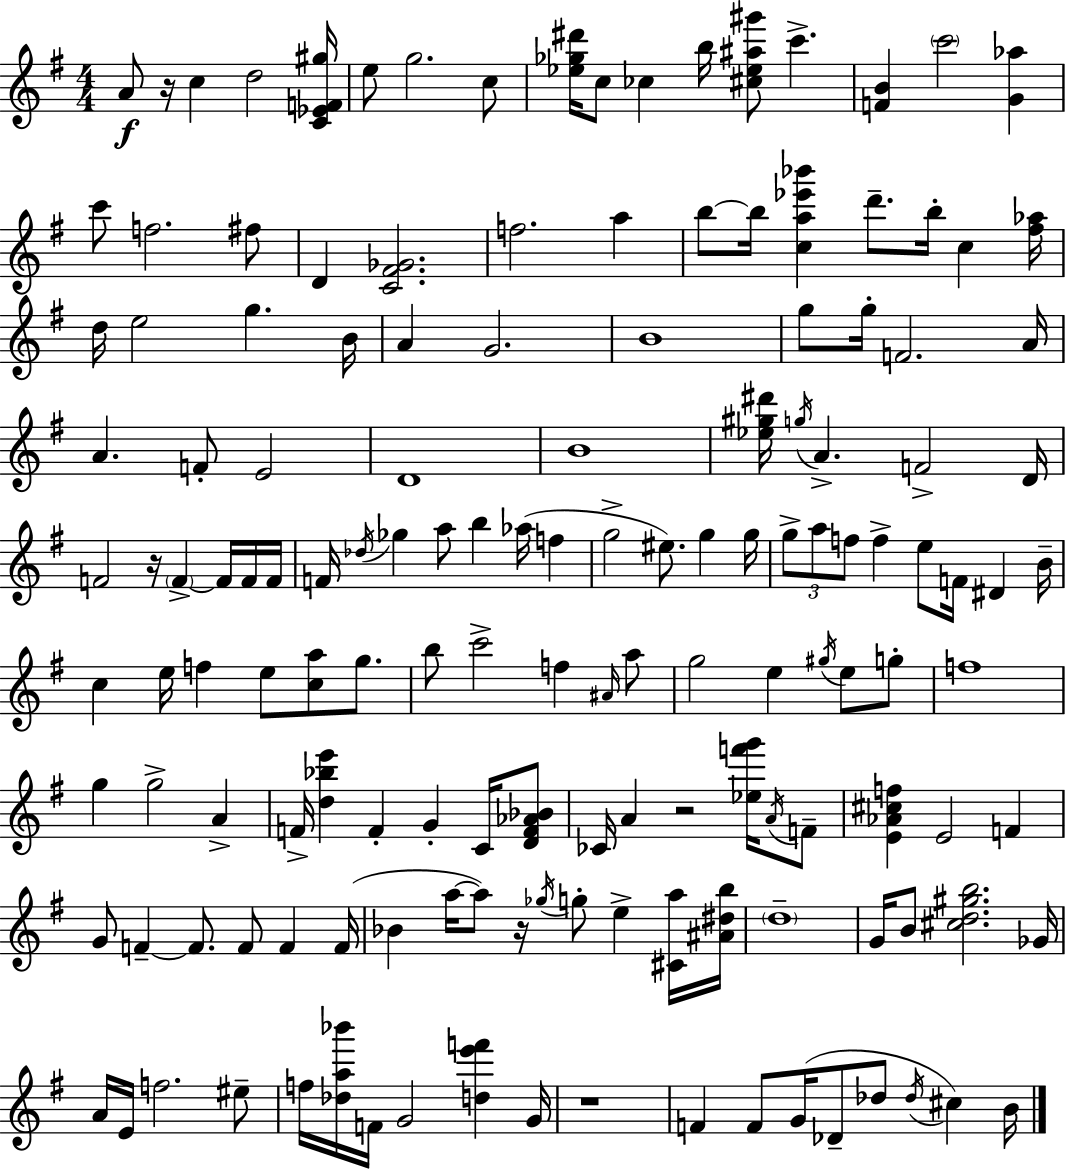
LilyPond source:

{
  \clef treble
  \numericTimeSignature
  \time 4/4
  \key e \minor
  a'8\f r16 c''4 d''2 <c' ees' f' gis''>16 | e''8 g''2. c''8 | <ees'' ges'' dis'''>16 c''8 ces''4 b''16 <cis'' ees'' ais'' gis'''>8 c'''4.-> | <f' b'>4 \parenthesize c'''2 <g' aes''>4 | \break c'''8 f''2. fis''8 | d'4 <c' fis' ges'>2. | f''2. a''4 | b''8~ b''16 <c'' a'' ees''' bes'''>4 d'''8.-- b''16-. c''4 <fis'' aes''>16 | \break d''16 e''2 g''4. b'16 | a'4 g'2. | b'1 | g''8 g''16-. f'2. a'16 | \break a'4. f'8-. e'2 | d'1 | b'1 | <ees'' gis'' dis'''>16 \acciaccatura { g''16 } a'4.-> f'2-> d'16 | \break f'2 r16 \parenthesize f'4->~ f'16 f'16 f'16 | f'16 \acciaccatura { des''16 } ges''4 a''8 b''4 aes''16( f''4 | g''2-> eis''8.) g''4 g''16 | \tuplet 3/2 { g''8-> a''8 f''8 } f''4-> e''8 f'16 dis'4 b'16-- | \break c''4 e''16 f''4 e''8 <c'' a''>8 g''8. | b''8 c'''2-> f''4 \grace { ais'16 } a''8 | g''2 e''4 \acciaccatura { gis''16 } e''8 g''8-. | f''1 | \break g''4 g''2-> a'4-> | f'16-> <d'' bes'' e'''>4 f'4-. g'4-. c'16 <d' f' aes' bes'>8 | ces'16 a'4 r2 <ees'' f''' g'''>16 \acciaccatura { a'16 } f'8-- | <e' aes' cis'' f''>4 e'2 f'4 | \break g'8 f'4--~ f'8. f'8 f'4 f'16( | bes'4 a''16~ a''8) r16 \acciaccatura { ges''16 } g''8-. e''4-> <cis' a''>16 <ais' dis'' b''>16 | \parenthesize d''1-- | g'16 b'8 <cis'' d'' gis'' b''>2. ges'16 | \break a'16 e'16 f''2. eis''8-- | f''16 <des'' a'' bes'''>16 f'16 g'2 <d'' e''' f'''>4 g'16 | r1 | f'4 f'8 g'16( des'8-- des''8 \acciaccatura { des''16 } cis''4) b'16 | \break \bar "|."
}